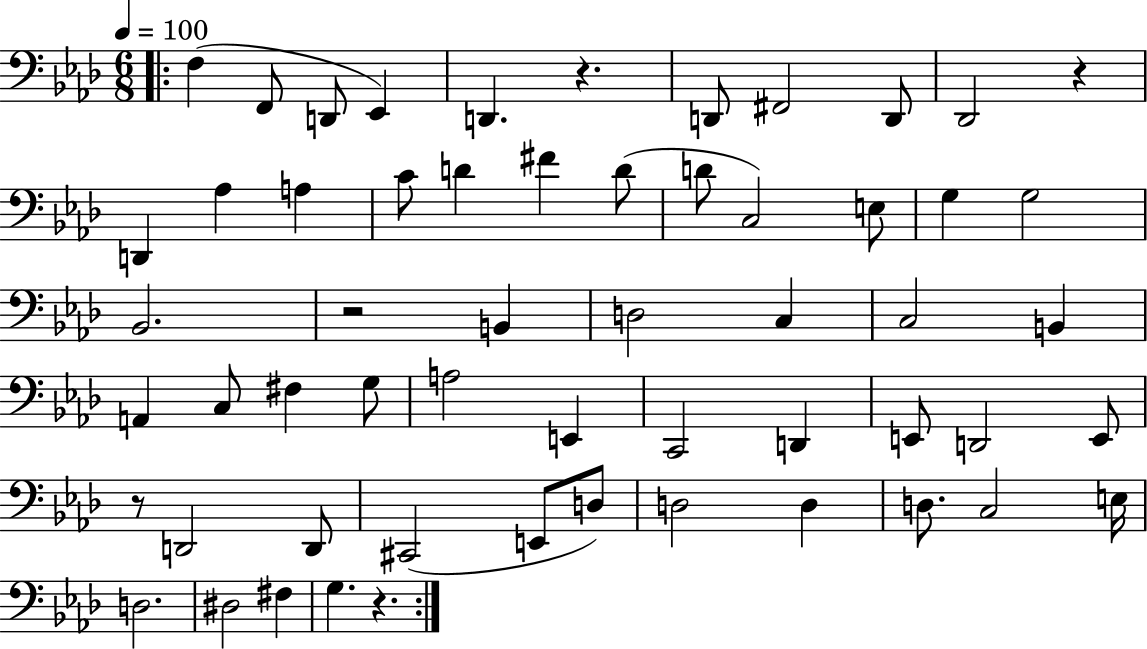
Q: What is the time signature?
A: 6/8